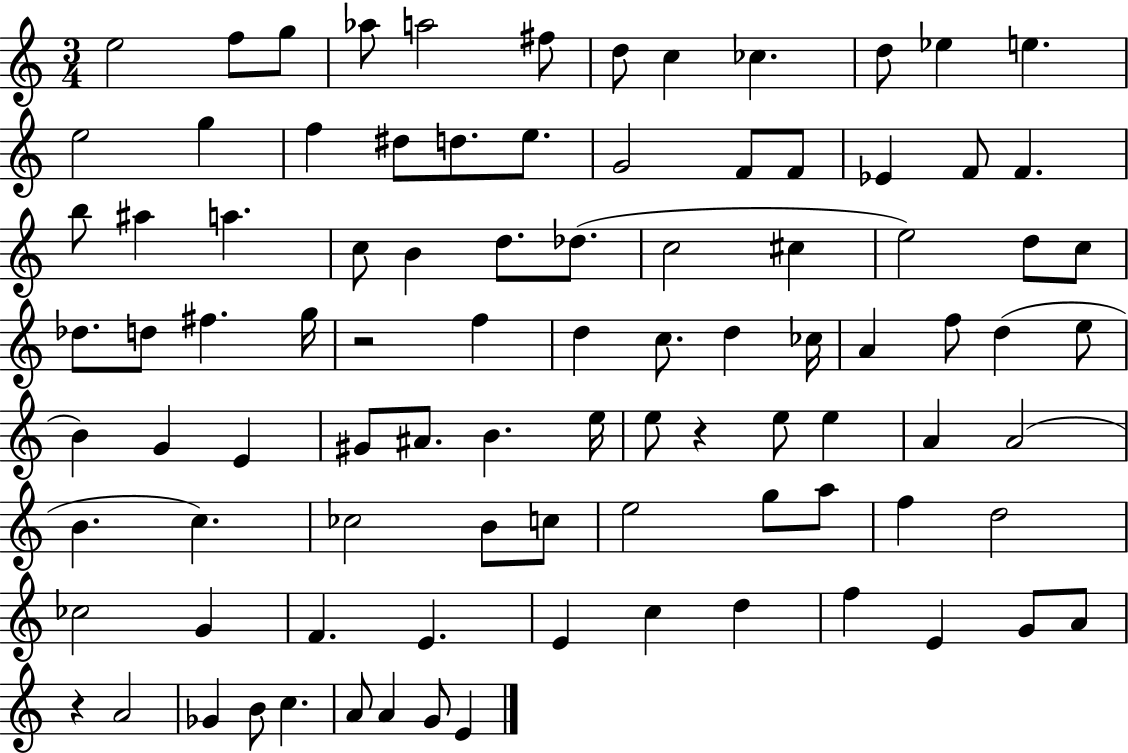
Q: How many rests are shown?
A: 3